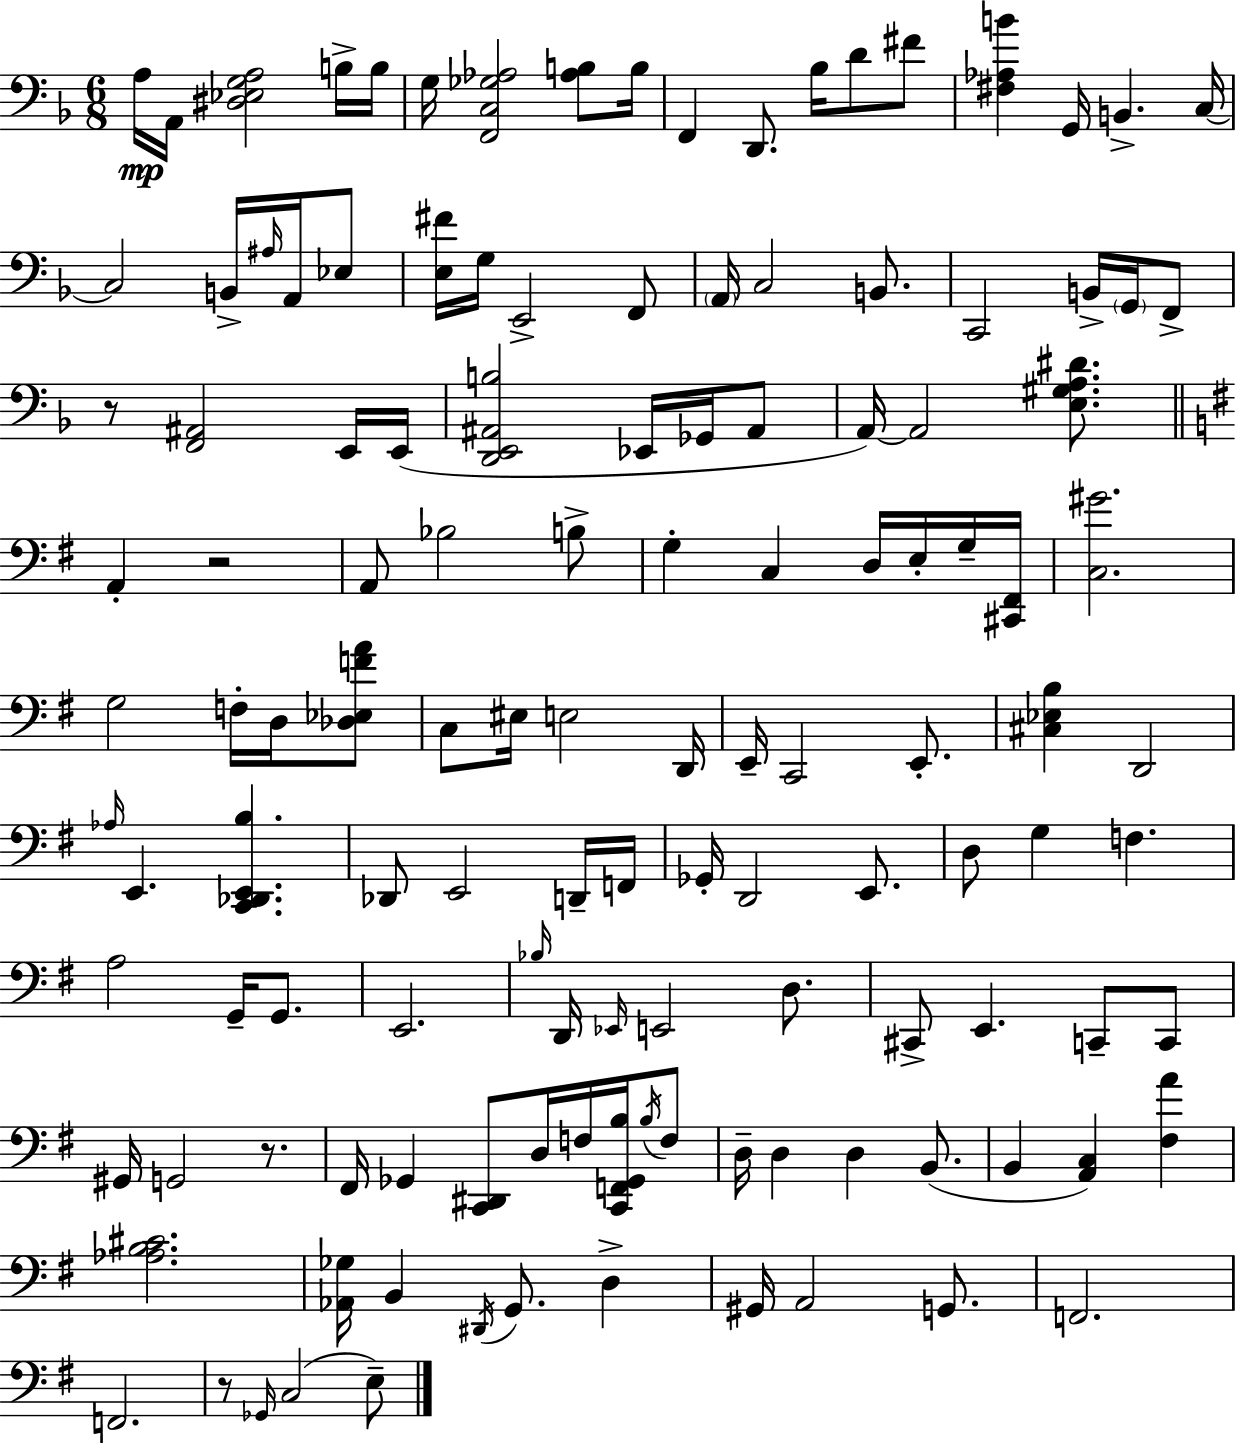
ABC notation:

X:1
T:
M:6/8
L:1/8
K:F clef=bass
!mp!A,/2 A,,/2 [^D,_E,G,A,]4 !accent!=B,/2 =B,/2 | G,/2 [F,,C,_G,_A,]4 [_A,=B,] =B,/2 | F,,2 D,,3/2 B,/2 D ^F | [^F,_A,=B]2 G,,/2 !accent!=B,,3 C,/2- |
C,4 !accent!=B,,/2 {^A,/2} =A,,/2 _E, | [E,^F]/2 G,/2 !accent!E,,4 =F,, | A,,/2 C,4 =B,,3/2 | C,,4 !accent!=B,,/2 G,,/2 !accent!F,, |
z [F,,^A,,]4 E,,/2 (E,,/2 | [D,,E,,^A,,=B,]4 _E,,/2 _G,,/2 ^A,, | A,,/2-) A,,4 [E,^G,A,^D]3/2 ||
K:G clef=bass
.A,,2 z4 | A,, _B,4 !accent!=B, | .G,2 C,2 D,/2 .E,/2 !tenuto!G,/2 [^C,,F,,]/2 | [C,^G]6 |
G,4 .=F,/2 D,/2 [_D,_E,=FA] | C, ^E,/2 =E,4 D,,/2 | !tenuto!E,,/2 C,,4 .E,,3/2 | [^C,_E,B,]2 D,,4 |
{_A,/2} E,,3 [C,,_D,,E,,B,]3 | _D,, E,,4 !tenuto!=D,,/2 =F,,/2 | ._G,,/2 D,,4 E,,3/2 | D, G,2 =F,3 |
A,4 !tenuto!G,,/2 G,,3/2 | E,,6 | {_B,/2} D,,/2 {_E,,/2} =E,,4 D,3/2 | !accent!^C,, E,,3 !tenuto!=C,, =C,, |
^G,,/2 =G,,4 z3/2 | F,,/2 _G,,2 [C,,^D,,] =D,/2 =F,/2 [C,,=F,,_G,,B,]/2 {/B,/2} =F, | !tenuto!D,/2 D,2 D,2 (B,,3/2 | B,,2 [A,,C,]2) [F,A]2 |
[_A,B,^C]6 | [_A,,_G,]/2 B,,2 {/^D,,/2} =G,,3/2 !accent!=D,2 | ^G,,/2 A,,4 =G,,3/2 | =F,,6 |
=F,,6 | z {_G,,/2} (C,4 !tenuto!E,) |]